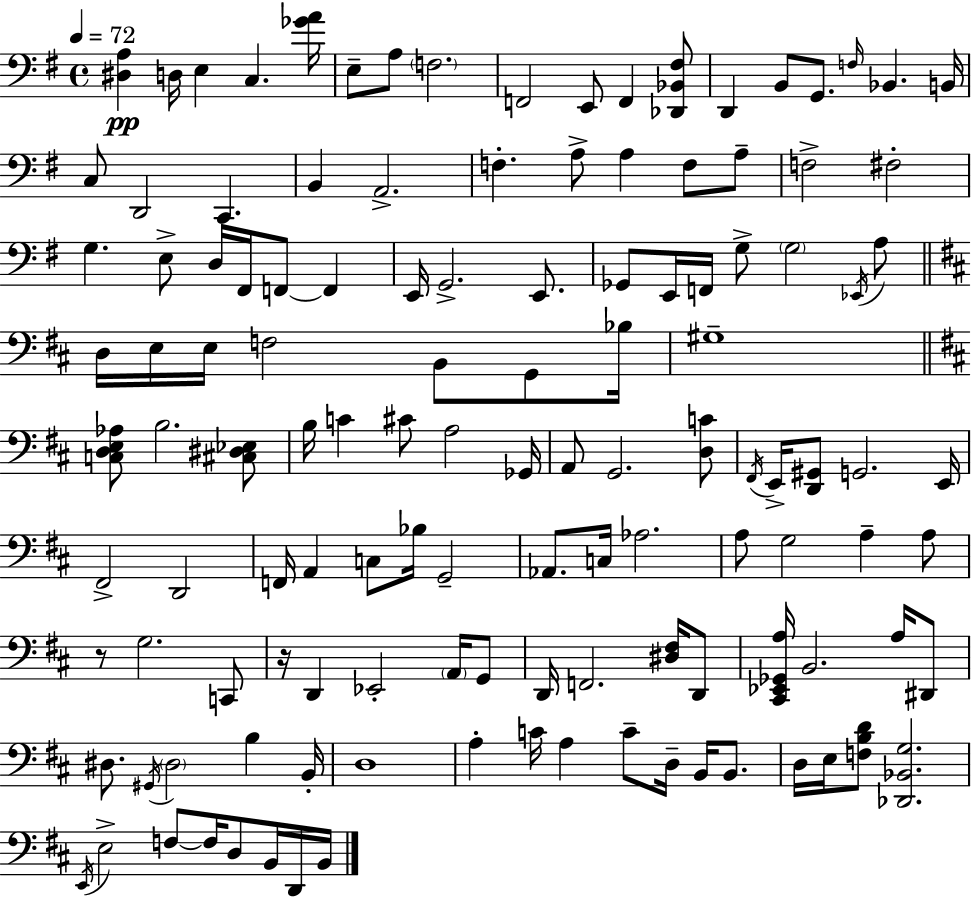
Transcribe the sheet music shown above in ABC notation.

X:1
T:
M:C
L:1/8
Q:1/4=72
K:Em clef=bass
!pp![^D,A,]2 =D,/2 E,2 C,3 [_GA]/2 | !tenuto!E, A, =F,6 | =F,,4 E,, =F,,2 [_D,,_B,,^F,] | D,,2 B,, G,,3/2 {=F,/2} _B,,3 =B,,/2 |
C, D,,4 C,,3 | B,,2 !accent!A,,6 | .=F,3 !accent!A, A,2 =F, !tenuto!A, | !accent!=F,4 .^F,4 |
G,3 !accent!E, D,/2 F,,/2 =F,,- =F,,2 | E,,/2 !accent!G,,6 E,,3/2 | _G,, E,,/2 =F,,/2 !accent!=G, =G,4 {/_E,,/2} A, ||
K:D clef=bass
D,/2 E,/2 E,/2 =F,4 B,, G,, _B,/2 | !tenuto!^G,8 ||
K:Bm clef=bass
[=C,D,E,_A,] B,6 [^C,^D,_E,] | B,/2 =C2 ^C A,4 _G,,/2 | A,, G,,6 [D,=C] | {/F,,/2} !accent!E,,/2 [D,,^G,,] =G,,6 E,,/2 |
!accent!F,,4 D,,4 | =F,,/2 A,,2 =C, _B,/2 !tenuto!G,,4 | _A,,3/2 =C,/2 _A,6 | A, G,4 !tenuto!A,2 A, |
z G,6 =C,, | z/2 D,,2 ._E,,4 A,,/2 G,, | D,,/2 =F,,6 [^D,^F,]/2 =D,, | [C,,_E,,_G,,A,]/2 B,,6 A,/2 ^D,, |
^D,3/2 {/^G,,/2} ^D,4 B,2 .B,,/2 | D,8 | .A,2 =C/2 A,2 !tenuto!=C !tenuto!D,/2 B,,/2 B,,3/2 | D,/2 E,/2 [=F,B,D] [_D,,_B,,G,]6 |
{/E,,/2} !accent!E,4 =F,- =F,/2 D, B,,/2 D,,/2 B,,/2 |]